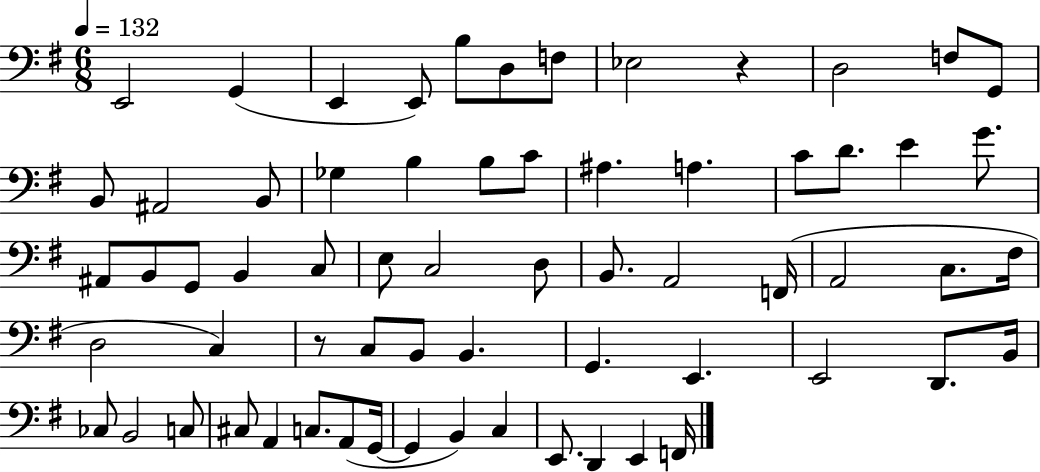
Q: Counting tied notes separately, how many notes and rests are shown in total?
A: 65